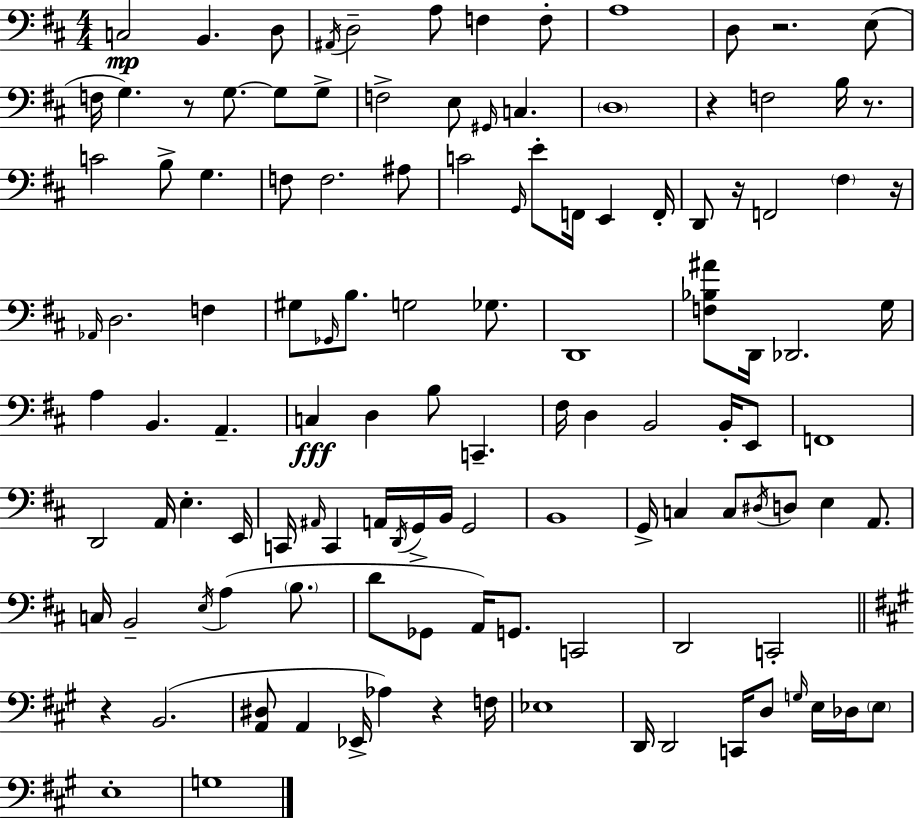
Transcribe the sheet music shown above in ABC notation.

X:1
T:
M:4/4
L:1/8
K:D clef=bass
!mp!=C,4 B,,3 D, | {/^A,,/2} !tenuto!D,4 =A, =F,2 .=F, | A,8 | D, z6 (E, |
=F,/2 G,3) z G,3/2- G, !accent!G, | !accent!=F,4 E, {^G,,/2} =C,3 | D,8 | z2 =F,4 B,/2 z3/2 |
=C4 !accent!B, G,3 | =F, =F,6 ^A, | =C4 {G,,/2} .E =F,,/2 E,,2 .=F,,/2 | D,, z/2 =F,,4 ^F,2 z/2 |
{_A,,/2} D,6 =F,2 | ^G, {_G,,/2} B,3/2 =G,4 _G,3/2 | D,,8 | [=F,_B,^A] D,,/2 _D,,6 G,/2 |
A,2 B,,3 !tenuto!A,,3 | !fff!=C,2 D,2 B, !tenuto!=C,,3 | F,/2 D,2 B,,4 .B,,/2 E,, | =F,,8 |
D,,4 A,,/2 .E,3 E,,/2 | =C,,/2 {^A,,/2} =C,,2 =A,,/2 {/D,,/2} !accent!G,,/2 B,,/2 G,,4 | B,,8 | !accent!G,,/2 =C,2 =C, {/^D,/2} =D, E,2 A,,3/2 |
=C,/2 !tenuto!B,,4 {/E,/2} (A,2 B,3/2 | D _G,, A,,/2) =G,,3/2 =C,,4 | D,,4 .=C,,4 ||
K:A clef=bass
z2 (B,,6 | [A,,^D,] A,,2 !accent!_E,,/2 _A,2) z2 =F,/2 | _E,8 | D,,/2 D,,4 =C,,/2 D, {=G,/2} E,/2 _D,/2 E, |
.E,8 | =G,8 |]